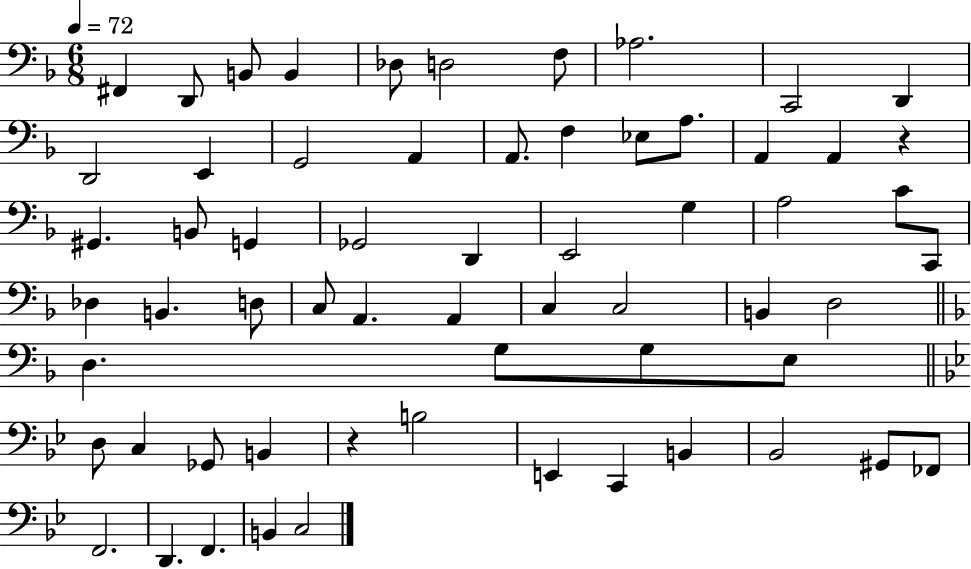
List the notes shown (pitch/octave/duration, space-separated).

F#2/q D2/e B2/e B2/q Db3/e D3/h F3/e Ab3/h. C2/h D2/q D2/h E2/q G2/h A2/q A2/e. F3/q Eb3/e A3/e. A2/q A2/q R/q G#2/q. B2/e G2/q Gb2/h D2/q E2/h G3/q A3/h C4/e C2/e Db3/q B2/q. D3/e C3/e A2/q. A2/q C3/q C3/h B2/q D3/h D3/q. G3/e G3/e E3/e D3/e C3/q Gb2/e B2/q R/q B3/h E2/q C2/q B2/q Bb2/h G#2/e Fb2/e F2/h. D2/q. F2/q. B2/q C3/h